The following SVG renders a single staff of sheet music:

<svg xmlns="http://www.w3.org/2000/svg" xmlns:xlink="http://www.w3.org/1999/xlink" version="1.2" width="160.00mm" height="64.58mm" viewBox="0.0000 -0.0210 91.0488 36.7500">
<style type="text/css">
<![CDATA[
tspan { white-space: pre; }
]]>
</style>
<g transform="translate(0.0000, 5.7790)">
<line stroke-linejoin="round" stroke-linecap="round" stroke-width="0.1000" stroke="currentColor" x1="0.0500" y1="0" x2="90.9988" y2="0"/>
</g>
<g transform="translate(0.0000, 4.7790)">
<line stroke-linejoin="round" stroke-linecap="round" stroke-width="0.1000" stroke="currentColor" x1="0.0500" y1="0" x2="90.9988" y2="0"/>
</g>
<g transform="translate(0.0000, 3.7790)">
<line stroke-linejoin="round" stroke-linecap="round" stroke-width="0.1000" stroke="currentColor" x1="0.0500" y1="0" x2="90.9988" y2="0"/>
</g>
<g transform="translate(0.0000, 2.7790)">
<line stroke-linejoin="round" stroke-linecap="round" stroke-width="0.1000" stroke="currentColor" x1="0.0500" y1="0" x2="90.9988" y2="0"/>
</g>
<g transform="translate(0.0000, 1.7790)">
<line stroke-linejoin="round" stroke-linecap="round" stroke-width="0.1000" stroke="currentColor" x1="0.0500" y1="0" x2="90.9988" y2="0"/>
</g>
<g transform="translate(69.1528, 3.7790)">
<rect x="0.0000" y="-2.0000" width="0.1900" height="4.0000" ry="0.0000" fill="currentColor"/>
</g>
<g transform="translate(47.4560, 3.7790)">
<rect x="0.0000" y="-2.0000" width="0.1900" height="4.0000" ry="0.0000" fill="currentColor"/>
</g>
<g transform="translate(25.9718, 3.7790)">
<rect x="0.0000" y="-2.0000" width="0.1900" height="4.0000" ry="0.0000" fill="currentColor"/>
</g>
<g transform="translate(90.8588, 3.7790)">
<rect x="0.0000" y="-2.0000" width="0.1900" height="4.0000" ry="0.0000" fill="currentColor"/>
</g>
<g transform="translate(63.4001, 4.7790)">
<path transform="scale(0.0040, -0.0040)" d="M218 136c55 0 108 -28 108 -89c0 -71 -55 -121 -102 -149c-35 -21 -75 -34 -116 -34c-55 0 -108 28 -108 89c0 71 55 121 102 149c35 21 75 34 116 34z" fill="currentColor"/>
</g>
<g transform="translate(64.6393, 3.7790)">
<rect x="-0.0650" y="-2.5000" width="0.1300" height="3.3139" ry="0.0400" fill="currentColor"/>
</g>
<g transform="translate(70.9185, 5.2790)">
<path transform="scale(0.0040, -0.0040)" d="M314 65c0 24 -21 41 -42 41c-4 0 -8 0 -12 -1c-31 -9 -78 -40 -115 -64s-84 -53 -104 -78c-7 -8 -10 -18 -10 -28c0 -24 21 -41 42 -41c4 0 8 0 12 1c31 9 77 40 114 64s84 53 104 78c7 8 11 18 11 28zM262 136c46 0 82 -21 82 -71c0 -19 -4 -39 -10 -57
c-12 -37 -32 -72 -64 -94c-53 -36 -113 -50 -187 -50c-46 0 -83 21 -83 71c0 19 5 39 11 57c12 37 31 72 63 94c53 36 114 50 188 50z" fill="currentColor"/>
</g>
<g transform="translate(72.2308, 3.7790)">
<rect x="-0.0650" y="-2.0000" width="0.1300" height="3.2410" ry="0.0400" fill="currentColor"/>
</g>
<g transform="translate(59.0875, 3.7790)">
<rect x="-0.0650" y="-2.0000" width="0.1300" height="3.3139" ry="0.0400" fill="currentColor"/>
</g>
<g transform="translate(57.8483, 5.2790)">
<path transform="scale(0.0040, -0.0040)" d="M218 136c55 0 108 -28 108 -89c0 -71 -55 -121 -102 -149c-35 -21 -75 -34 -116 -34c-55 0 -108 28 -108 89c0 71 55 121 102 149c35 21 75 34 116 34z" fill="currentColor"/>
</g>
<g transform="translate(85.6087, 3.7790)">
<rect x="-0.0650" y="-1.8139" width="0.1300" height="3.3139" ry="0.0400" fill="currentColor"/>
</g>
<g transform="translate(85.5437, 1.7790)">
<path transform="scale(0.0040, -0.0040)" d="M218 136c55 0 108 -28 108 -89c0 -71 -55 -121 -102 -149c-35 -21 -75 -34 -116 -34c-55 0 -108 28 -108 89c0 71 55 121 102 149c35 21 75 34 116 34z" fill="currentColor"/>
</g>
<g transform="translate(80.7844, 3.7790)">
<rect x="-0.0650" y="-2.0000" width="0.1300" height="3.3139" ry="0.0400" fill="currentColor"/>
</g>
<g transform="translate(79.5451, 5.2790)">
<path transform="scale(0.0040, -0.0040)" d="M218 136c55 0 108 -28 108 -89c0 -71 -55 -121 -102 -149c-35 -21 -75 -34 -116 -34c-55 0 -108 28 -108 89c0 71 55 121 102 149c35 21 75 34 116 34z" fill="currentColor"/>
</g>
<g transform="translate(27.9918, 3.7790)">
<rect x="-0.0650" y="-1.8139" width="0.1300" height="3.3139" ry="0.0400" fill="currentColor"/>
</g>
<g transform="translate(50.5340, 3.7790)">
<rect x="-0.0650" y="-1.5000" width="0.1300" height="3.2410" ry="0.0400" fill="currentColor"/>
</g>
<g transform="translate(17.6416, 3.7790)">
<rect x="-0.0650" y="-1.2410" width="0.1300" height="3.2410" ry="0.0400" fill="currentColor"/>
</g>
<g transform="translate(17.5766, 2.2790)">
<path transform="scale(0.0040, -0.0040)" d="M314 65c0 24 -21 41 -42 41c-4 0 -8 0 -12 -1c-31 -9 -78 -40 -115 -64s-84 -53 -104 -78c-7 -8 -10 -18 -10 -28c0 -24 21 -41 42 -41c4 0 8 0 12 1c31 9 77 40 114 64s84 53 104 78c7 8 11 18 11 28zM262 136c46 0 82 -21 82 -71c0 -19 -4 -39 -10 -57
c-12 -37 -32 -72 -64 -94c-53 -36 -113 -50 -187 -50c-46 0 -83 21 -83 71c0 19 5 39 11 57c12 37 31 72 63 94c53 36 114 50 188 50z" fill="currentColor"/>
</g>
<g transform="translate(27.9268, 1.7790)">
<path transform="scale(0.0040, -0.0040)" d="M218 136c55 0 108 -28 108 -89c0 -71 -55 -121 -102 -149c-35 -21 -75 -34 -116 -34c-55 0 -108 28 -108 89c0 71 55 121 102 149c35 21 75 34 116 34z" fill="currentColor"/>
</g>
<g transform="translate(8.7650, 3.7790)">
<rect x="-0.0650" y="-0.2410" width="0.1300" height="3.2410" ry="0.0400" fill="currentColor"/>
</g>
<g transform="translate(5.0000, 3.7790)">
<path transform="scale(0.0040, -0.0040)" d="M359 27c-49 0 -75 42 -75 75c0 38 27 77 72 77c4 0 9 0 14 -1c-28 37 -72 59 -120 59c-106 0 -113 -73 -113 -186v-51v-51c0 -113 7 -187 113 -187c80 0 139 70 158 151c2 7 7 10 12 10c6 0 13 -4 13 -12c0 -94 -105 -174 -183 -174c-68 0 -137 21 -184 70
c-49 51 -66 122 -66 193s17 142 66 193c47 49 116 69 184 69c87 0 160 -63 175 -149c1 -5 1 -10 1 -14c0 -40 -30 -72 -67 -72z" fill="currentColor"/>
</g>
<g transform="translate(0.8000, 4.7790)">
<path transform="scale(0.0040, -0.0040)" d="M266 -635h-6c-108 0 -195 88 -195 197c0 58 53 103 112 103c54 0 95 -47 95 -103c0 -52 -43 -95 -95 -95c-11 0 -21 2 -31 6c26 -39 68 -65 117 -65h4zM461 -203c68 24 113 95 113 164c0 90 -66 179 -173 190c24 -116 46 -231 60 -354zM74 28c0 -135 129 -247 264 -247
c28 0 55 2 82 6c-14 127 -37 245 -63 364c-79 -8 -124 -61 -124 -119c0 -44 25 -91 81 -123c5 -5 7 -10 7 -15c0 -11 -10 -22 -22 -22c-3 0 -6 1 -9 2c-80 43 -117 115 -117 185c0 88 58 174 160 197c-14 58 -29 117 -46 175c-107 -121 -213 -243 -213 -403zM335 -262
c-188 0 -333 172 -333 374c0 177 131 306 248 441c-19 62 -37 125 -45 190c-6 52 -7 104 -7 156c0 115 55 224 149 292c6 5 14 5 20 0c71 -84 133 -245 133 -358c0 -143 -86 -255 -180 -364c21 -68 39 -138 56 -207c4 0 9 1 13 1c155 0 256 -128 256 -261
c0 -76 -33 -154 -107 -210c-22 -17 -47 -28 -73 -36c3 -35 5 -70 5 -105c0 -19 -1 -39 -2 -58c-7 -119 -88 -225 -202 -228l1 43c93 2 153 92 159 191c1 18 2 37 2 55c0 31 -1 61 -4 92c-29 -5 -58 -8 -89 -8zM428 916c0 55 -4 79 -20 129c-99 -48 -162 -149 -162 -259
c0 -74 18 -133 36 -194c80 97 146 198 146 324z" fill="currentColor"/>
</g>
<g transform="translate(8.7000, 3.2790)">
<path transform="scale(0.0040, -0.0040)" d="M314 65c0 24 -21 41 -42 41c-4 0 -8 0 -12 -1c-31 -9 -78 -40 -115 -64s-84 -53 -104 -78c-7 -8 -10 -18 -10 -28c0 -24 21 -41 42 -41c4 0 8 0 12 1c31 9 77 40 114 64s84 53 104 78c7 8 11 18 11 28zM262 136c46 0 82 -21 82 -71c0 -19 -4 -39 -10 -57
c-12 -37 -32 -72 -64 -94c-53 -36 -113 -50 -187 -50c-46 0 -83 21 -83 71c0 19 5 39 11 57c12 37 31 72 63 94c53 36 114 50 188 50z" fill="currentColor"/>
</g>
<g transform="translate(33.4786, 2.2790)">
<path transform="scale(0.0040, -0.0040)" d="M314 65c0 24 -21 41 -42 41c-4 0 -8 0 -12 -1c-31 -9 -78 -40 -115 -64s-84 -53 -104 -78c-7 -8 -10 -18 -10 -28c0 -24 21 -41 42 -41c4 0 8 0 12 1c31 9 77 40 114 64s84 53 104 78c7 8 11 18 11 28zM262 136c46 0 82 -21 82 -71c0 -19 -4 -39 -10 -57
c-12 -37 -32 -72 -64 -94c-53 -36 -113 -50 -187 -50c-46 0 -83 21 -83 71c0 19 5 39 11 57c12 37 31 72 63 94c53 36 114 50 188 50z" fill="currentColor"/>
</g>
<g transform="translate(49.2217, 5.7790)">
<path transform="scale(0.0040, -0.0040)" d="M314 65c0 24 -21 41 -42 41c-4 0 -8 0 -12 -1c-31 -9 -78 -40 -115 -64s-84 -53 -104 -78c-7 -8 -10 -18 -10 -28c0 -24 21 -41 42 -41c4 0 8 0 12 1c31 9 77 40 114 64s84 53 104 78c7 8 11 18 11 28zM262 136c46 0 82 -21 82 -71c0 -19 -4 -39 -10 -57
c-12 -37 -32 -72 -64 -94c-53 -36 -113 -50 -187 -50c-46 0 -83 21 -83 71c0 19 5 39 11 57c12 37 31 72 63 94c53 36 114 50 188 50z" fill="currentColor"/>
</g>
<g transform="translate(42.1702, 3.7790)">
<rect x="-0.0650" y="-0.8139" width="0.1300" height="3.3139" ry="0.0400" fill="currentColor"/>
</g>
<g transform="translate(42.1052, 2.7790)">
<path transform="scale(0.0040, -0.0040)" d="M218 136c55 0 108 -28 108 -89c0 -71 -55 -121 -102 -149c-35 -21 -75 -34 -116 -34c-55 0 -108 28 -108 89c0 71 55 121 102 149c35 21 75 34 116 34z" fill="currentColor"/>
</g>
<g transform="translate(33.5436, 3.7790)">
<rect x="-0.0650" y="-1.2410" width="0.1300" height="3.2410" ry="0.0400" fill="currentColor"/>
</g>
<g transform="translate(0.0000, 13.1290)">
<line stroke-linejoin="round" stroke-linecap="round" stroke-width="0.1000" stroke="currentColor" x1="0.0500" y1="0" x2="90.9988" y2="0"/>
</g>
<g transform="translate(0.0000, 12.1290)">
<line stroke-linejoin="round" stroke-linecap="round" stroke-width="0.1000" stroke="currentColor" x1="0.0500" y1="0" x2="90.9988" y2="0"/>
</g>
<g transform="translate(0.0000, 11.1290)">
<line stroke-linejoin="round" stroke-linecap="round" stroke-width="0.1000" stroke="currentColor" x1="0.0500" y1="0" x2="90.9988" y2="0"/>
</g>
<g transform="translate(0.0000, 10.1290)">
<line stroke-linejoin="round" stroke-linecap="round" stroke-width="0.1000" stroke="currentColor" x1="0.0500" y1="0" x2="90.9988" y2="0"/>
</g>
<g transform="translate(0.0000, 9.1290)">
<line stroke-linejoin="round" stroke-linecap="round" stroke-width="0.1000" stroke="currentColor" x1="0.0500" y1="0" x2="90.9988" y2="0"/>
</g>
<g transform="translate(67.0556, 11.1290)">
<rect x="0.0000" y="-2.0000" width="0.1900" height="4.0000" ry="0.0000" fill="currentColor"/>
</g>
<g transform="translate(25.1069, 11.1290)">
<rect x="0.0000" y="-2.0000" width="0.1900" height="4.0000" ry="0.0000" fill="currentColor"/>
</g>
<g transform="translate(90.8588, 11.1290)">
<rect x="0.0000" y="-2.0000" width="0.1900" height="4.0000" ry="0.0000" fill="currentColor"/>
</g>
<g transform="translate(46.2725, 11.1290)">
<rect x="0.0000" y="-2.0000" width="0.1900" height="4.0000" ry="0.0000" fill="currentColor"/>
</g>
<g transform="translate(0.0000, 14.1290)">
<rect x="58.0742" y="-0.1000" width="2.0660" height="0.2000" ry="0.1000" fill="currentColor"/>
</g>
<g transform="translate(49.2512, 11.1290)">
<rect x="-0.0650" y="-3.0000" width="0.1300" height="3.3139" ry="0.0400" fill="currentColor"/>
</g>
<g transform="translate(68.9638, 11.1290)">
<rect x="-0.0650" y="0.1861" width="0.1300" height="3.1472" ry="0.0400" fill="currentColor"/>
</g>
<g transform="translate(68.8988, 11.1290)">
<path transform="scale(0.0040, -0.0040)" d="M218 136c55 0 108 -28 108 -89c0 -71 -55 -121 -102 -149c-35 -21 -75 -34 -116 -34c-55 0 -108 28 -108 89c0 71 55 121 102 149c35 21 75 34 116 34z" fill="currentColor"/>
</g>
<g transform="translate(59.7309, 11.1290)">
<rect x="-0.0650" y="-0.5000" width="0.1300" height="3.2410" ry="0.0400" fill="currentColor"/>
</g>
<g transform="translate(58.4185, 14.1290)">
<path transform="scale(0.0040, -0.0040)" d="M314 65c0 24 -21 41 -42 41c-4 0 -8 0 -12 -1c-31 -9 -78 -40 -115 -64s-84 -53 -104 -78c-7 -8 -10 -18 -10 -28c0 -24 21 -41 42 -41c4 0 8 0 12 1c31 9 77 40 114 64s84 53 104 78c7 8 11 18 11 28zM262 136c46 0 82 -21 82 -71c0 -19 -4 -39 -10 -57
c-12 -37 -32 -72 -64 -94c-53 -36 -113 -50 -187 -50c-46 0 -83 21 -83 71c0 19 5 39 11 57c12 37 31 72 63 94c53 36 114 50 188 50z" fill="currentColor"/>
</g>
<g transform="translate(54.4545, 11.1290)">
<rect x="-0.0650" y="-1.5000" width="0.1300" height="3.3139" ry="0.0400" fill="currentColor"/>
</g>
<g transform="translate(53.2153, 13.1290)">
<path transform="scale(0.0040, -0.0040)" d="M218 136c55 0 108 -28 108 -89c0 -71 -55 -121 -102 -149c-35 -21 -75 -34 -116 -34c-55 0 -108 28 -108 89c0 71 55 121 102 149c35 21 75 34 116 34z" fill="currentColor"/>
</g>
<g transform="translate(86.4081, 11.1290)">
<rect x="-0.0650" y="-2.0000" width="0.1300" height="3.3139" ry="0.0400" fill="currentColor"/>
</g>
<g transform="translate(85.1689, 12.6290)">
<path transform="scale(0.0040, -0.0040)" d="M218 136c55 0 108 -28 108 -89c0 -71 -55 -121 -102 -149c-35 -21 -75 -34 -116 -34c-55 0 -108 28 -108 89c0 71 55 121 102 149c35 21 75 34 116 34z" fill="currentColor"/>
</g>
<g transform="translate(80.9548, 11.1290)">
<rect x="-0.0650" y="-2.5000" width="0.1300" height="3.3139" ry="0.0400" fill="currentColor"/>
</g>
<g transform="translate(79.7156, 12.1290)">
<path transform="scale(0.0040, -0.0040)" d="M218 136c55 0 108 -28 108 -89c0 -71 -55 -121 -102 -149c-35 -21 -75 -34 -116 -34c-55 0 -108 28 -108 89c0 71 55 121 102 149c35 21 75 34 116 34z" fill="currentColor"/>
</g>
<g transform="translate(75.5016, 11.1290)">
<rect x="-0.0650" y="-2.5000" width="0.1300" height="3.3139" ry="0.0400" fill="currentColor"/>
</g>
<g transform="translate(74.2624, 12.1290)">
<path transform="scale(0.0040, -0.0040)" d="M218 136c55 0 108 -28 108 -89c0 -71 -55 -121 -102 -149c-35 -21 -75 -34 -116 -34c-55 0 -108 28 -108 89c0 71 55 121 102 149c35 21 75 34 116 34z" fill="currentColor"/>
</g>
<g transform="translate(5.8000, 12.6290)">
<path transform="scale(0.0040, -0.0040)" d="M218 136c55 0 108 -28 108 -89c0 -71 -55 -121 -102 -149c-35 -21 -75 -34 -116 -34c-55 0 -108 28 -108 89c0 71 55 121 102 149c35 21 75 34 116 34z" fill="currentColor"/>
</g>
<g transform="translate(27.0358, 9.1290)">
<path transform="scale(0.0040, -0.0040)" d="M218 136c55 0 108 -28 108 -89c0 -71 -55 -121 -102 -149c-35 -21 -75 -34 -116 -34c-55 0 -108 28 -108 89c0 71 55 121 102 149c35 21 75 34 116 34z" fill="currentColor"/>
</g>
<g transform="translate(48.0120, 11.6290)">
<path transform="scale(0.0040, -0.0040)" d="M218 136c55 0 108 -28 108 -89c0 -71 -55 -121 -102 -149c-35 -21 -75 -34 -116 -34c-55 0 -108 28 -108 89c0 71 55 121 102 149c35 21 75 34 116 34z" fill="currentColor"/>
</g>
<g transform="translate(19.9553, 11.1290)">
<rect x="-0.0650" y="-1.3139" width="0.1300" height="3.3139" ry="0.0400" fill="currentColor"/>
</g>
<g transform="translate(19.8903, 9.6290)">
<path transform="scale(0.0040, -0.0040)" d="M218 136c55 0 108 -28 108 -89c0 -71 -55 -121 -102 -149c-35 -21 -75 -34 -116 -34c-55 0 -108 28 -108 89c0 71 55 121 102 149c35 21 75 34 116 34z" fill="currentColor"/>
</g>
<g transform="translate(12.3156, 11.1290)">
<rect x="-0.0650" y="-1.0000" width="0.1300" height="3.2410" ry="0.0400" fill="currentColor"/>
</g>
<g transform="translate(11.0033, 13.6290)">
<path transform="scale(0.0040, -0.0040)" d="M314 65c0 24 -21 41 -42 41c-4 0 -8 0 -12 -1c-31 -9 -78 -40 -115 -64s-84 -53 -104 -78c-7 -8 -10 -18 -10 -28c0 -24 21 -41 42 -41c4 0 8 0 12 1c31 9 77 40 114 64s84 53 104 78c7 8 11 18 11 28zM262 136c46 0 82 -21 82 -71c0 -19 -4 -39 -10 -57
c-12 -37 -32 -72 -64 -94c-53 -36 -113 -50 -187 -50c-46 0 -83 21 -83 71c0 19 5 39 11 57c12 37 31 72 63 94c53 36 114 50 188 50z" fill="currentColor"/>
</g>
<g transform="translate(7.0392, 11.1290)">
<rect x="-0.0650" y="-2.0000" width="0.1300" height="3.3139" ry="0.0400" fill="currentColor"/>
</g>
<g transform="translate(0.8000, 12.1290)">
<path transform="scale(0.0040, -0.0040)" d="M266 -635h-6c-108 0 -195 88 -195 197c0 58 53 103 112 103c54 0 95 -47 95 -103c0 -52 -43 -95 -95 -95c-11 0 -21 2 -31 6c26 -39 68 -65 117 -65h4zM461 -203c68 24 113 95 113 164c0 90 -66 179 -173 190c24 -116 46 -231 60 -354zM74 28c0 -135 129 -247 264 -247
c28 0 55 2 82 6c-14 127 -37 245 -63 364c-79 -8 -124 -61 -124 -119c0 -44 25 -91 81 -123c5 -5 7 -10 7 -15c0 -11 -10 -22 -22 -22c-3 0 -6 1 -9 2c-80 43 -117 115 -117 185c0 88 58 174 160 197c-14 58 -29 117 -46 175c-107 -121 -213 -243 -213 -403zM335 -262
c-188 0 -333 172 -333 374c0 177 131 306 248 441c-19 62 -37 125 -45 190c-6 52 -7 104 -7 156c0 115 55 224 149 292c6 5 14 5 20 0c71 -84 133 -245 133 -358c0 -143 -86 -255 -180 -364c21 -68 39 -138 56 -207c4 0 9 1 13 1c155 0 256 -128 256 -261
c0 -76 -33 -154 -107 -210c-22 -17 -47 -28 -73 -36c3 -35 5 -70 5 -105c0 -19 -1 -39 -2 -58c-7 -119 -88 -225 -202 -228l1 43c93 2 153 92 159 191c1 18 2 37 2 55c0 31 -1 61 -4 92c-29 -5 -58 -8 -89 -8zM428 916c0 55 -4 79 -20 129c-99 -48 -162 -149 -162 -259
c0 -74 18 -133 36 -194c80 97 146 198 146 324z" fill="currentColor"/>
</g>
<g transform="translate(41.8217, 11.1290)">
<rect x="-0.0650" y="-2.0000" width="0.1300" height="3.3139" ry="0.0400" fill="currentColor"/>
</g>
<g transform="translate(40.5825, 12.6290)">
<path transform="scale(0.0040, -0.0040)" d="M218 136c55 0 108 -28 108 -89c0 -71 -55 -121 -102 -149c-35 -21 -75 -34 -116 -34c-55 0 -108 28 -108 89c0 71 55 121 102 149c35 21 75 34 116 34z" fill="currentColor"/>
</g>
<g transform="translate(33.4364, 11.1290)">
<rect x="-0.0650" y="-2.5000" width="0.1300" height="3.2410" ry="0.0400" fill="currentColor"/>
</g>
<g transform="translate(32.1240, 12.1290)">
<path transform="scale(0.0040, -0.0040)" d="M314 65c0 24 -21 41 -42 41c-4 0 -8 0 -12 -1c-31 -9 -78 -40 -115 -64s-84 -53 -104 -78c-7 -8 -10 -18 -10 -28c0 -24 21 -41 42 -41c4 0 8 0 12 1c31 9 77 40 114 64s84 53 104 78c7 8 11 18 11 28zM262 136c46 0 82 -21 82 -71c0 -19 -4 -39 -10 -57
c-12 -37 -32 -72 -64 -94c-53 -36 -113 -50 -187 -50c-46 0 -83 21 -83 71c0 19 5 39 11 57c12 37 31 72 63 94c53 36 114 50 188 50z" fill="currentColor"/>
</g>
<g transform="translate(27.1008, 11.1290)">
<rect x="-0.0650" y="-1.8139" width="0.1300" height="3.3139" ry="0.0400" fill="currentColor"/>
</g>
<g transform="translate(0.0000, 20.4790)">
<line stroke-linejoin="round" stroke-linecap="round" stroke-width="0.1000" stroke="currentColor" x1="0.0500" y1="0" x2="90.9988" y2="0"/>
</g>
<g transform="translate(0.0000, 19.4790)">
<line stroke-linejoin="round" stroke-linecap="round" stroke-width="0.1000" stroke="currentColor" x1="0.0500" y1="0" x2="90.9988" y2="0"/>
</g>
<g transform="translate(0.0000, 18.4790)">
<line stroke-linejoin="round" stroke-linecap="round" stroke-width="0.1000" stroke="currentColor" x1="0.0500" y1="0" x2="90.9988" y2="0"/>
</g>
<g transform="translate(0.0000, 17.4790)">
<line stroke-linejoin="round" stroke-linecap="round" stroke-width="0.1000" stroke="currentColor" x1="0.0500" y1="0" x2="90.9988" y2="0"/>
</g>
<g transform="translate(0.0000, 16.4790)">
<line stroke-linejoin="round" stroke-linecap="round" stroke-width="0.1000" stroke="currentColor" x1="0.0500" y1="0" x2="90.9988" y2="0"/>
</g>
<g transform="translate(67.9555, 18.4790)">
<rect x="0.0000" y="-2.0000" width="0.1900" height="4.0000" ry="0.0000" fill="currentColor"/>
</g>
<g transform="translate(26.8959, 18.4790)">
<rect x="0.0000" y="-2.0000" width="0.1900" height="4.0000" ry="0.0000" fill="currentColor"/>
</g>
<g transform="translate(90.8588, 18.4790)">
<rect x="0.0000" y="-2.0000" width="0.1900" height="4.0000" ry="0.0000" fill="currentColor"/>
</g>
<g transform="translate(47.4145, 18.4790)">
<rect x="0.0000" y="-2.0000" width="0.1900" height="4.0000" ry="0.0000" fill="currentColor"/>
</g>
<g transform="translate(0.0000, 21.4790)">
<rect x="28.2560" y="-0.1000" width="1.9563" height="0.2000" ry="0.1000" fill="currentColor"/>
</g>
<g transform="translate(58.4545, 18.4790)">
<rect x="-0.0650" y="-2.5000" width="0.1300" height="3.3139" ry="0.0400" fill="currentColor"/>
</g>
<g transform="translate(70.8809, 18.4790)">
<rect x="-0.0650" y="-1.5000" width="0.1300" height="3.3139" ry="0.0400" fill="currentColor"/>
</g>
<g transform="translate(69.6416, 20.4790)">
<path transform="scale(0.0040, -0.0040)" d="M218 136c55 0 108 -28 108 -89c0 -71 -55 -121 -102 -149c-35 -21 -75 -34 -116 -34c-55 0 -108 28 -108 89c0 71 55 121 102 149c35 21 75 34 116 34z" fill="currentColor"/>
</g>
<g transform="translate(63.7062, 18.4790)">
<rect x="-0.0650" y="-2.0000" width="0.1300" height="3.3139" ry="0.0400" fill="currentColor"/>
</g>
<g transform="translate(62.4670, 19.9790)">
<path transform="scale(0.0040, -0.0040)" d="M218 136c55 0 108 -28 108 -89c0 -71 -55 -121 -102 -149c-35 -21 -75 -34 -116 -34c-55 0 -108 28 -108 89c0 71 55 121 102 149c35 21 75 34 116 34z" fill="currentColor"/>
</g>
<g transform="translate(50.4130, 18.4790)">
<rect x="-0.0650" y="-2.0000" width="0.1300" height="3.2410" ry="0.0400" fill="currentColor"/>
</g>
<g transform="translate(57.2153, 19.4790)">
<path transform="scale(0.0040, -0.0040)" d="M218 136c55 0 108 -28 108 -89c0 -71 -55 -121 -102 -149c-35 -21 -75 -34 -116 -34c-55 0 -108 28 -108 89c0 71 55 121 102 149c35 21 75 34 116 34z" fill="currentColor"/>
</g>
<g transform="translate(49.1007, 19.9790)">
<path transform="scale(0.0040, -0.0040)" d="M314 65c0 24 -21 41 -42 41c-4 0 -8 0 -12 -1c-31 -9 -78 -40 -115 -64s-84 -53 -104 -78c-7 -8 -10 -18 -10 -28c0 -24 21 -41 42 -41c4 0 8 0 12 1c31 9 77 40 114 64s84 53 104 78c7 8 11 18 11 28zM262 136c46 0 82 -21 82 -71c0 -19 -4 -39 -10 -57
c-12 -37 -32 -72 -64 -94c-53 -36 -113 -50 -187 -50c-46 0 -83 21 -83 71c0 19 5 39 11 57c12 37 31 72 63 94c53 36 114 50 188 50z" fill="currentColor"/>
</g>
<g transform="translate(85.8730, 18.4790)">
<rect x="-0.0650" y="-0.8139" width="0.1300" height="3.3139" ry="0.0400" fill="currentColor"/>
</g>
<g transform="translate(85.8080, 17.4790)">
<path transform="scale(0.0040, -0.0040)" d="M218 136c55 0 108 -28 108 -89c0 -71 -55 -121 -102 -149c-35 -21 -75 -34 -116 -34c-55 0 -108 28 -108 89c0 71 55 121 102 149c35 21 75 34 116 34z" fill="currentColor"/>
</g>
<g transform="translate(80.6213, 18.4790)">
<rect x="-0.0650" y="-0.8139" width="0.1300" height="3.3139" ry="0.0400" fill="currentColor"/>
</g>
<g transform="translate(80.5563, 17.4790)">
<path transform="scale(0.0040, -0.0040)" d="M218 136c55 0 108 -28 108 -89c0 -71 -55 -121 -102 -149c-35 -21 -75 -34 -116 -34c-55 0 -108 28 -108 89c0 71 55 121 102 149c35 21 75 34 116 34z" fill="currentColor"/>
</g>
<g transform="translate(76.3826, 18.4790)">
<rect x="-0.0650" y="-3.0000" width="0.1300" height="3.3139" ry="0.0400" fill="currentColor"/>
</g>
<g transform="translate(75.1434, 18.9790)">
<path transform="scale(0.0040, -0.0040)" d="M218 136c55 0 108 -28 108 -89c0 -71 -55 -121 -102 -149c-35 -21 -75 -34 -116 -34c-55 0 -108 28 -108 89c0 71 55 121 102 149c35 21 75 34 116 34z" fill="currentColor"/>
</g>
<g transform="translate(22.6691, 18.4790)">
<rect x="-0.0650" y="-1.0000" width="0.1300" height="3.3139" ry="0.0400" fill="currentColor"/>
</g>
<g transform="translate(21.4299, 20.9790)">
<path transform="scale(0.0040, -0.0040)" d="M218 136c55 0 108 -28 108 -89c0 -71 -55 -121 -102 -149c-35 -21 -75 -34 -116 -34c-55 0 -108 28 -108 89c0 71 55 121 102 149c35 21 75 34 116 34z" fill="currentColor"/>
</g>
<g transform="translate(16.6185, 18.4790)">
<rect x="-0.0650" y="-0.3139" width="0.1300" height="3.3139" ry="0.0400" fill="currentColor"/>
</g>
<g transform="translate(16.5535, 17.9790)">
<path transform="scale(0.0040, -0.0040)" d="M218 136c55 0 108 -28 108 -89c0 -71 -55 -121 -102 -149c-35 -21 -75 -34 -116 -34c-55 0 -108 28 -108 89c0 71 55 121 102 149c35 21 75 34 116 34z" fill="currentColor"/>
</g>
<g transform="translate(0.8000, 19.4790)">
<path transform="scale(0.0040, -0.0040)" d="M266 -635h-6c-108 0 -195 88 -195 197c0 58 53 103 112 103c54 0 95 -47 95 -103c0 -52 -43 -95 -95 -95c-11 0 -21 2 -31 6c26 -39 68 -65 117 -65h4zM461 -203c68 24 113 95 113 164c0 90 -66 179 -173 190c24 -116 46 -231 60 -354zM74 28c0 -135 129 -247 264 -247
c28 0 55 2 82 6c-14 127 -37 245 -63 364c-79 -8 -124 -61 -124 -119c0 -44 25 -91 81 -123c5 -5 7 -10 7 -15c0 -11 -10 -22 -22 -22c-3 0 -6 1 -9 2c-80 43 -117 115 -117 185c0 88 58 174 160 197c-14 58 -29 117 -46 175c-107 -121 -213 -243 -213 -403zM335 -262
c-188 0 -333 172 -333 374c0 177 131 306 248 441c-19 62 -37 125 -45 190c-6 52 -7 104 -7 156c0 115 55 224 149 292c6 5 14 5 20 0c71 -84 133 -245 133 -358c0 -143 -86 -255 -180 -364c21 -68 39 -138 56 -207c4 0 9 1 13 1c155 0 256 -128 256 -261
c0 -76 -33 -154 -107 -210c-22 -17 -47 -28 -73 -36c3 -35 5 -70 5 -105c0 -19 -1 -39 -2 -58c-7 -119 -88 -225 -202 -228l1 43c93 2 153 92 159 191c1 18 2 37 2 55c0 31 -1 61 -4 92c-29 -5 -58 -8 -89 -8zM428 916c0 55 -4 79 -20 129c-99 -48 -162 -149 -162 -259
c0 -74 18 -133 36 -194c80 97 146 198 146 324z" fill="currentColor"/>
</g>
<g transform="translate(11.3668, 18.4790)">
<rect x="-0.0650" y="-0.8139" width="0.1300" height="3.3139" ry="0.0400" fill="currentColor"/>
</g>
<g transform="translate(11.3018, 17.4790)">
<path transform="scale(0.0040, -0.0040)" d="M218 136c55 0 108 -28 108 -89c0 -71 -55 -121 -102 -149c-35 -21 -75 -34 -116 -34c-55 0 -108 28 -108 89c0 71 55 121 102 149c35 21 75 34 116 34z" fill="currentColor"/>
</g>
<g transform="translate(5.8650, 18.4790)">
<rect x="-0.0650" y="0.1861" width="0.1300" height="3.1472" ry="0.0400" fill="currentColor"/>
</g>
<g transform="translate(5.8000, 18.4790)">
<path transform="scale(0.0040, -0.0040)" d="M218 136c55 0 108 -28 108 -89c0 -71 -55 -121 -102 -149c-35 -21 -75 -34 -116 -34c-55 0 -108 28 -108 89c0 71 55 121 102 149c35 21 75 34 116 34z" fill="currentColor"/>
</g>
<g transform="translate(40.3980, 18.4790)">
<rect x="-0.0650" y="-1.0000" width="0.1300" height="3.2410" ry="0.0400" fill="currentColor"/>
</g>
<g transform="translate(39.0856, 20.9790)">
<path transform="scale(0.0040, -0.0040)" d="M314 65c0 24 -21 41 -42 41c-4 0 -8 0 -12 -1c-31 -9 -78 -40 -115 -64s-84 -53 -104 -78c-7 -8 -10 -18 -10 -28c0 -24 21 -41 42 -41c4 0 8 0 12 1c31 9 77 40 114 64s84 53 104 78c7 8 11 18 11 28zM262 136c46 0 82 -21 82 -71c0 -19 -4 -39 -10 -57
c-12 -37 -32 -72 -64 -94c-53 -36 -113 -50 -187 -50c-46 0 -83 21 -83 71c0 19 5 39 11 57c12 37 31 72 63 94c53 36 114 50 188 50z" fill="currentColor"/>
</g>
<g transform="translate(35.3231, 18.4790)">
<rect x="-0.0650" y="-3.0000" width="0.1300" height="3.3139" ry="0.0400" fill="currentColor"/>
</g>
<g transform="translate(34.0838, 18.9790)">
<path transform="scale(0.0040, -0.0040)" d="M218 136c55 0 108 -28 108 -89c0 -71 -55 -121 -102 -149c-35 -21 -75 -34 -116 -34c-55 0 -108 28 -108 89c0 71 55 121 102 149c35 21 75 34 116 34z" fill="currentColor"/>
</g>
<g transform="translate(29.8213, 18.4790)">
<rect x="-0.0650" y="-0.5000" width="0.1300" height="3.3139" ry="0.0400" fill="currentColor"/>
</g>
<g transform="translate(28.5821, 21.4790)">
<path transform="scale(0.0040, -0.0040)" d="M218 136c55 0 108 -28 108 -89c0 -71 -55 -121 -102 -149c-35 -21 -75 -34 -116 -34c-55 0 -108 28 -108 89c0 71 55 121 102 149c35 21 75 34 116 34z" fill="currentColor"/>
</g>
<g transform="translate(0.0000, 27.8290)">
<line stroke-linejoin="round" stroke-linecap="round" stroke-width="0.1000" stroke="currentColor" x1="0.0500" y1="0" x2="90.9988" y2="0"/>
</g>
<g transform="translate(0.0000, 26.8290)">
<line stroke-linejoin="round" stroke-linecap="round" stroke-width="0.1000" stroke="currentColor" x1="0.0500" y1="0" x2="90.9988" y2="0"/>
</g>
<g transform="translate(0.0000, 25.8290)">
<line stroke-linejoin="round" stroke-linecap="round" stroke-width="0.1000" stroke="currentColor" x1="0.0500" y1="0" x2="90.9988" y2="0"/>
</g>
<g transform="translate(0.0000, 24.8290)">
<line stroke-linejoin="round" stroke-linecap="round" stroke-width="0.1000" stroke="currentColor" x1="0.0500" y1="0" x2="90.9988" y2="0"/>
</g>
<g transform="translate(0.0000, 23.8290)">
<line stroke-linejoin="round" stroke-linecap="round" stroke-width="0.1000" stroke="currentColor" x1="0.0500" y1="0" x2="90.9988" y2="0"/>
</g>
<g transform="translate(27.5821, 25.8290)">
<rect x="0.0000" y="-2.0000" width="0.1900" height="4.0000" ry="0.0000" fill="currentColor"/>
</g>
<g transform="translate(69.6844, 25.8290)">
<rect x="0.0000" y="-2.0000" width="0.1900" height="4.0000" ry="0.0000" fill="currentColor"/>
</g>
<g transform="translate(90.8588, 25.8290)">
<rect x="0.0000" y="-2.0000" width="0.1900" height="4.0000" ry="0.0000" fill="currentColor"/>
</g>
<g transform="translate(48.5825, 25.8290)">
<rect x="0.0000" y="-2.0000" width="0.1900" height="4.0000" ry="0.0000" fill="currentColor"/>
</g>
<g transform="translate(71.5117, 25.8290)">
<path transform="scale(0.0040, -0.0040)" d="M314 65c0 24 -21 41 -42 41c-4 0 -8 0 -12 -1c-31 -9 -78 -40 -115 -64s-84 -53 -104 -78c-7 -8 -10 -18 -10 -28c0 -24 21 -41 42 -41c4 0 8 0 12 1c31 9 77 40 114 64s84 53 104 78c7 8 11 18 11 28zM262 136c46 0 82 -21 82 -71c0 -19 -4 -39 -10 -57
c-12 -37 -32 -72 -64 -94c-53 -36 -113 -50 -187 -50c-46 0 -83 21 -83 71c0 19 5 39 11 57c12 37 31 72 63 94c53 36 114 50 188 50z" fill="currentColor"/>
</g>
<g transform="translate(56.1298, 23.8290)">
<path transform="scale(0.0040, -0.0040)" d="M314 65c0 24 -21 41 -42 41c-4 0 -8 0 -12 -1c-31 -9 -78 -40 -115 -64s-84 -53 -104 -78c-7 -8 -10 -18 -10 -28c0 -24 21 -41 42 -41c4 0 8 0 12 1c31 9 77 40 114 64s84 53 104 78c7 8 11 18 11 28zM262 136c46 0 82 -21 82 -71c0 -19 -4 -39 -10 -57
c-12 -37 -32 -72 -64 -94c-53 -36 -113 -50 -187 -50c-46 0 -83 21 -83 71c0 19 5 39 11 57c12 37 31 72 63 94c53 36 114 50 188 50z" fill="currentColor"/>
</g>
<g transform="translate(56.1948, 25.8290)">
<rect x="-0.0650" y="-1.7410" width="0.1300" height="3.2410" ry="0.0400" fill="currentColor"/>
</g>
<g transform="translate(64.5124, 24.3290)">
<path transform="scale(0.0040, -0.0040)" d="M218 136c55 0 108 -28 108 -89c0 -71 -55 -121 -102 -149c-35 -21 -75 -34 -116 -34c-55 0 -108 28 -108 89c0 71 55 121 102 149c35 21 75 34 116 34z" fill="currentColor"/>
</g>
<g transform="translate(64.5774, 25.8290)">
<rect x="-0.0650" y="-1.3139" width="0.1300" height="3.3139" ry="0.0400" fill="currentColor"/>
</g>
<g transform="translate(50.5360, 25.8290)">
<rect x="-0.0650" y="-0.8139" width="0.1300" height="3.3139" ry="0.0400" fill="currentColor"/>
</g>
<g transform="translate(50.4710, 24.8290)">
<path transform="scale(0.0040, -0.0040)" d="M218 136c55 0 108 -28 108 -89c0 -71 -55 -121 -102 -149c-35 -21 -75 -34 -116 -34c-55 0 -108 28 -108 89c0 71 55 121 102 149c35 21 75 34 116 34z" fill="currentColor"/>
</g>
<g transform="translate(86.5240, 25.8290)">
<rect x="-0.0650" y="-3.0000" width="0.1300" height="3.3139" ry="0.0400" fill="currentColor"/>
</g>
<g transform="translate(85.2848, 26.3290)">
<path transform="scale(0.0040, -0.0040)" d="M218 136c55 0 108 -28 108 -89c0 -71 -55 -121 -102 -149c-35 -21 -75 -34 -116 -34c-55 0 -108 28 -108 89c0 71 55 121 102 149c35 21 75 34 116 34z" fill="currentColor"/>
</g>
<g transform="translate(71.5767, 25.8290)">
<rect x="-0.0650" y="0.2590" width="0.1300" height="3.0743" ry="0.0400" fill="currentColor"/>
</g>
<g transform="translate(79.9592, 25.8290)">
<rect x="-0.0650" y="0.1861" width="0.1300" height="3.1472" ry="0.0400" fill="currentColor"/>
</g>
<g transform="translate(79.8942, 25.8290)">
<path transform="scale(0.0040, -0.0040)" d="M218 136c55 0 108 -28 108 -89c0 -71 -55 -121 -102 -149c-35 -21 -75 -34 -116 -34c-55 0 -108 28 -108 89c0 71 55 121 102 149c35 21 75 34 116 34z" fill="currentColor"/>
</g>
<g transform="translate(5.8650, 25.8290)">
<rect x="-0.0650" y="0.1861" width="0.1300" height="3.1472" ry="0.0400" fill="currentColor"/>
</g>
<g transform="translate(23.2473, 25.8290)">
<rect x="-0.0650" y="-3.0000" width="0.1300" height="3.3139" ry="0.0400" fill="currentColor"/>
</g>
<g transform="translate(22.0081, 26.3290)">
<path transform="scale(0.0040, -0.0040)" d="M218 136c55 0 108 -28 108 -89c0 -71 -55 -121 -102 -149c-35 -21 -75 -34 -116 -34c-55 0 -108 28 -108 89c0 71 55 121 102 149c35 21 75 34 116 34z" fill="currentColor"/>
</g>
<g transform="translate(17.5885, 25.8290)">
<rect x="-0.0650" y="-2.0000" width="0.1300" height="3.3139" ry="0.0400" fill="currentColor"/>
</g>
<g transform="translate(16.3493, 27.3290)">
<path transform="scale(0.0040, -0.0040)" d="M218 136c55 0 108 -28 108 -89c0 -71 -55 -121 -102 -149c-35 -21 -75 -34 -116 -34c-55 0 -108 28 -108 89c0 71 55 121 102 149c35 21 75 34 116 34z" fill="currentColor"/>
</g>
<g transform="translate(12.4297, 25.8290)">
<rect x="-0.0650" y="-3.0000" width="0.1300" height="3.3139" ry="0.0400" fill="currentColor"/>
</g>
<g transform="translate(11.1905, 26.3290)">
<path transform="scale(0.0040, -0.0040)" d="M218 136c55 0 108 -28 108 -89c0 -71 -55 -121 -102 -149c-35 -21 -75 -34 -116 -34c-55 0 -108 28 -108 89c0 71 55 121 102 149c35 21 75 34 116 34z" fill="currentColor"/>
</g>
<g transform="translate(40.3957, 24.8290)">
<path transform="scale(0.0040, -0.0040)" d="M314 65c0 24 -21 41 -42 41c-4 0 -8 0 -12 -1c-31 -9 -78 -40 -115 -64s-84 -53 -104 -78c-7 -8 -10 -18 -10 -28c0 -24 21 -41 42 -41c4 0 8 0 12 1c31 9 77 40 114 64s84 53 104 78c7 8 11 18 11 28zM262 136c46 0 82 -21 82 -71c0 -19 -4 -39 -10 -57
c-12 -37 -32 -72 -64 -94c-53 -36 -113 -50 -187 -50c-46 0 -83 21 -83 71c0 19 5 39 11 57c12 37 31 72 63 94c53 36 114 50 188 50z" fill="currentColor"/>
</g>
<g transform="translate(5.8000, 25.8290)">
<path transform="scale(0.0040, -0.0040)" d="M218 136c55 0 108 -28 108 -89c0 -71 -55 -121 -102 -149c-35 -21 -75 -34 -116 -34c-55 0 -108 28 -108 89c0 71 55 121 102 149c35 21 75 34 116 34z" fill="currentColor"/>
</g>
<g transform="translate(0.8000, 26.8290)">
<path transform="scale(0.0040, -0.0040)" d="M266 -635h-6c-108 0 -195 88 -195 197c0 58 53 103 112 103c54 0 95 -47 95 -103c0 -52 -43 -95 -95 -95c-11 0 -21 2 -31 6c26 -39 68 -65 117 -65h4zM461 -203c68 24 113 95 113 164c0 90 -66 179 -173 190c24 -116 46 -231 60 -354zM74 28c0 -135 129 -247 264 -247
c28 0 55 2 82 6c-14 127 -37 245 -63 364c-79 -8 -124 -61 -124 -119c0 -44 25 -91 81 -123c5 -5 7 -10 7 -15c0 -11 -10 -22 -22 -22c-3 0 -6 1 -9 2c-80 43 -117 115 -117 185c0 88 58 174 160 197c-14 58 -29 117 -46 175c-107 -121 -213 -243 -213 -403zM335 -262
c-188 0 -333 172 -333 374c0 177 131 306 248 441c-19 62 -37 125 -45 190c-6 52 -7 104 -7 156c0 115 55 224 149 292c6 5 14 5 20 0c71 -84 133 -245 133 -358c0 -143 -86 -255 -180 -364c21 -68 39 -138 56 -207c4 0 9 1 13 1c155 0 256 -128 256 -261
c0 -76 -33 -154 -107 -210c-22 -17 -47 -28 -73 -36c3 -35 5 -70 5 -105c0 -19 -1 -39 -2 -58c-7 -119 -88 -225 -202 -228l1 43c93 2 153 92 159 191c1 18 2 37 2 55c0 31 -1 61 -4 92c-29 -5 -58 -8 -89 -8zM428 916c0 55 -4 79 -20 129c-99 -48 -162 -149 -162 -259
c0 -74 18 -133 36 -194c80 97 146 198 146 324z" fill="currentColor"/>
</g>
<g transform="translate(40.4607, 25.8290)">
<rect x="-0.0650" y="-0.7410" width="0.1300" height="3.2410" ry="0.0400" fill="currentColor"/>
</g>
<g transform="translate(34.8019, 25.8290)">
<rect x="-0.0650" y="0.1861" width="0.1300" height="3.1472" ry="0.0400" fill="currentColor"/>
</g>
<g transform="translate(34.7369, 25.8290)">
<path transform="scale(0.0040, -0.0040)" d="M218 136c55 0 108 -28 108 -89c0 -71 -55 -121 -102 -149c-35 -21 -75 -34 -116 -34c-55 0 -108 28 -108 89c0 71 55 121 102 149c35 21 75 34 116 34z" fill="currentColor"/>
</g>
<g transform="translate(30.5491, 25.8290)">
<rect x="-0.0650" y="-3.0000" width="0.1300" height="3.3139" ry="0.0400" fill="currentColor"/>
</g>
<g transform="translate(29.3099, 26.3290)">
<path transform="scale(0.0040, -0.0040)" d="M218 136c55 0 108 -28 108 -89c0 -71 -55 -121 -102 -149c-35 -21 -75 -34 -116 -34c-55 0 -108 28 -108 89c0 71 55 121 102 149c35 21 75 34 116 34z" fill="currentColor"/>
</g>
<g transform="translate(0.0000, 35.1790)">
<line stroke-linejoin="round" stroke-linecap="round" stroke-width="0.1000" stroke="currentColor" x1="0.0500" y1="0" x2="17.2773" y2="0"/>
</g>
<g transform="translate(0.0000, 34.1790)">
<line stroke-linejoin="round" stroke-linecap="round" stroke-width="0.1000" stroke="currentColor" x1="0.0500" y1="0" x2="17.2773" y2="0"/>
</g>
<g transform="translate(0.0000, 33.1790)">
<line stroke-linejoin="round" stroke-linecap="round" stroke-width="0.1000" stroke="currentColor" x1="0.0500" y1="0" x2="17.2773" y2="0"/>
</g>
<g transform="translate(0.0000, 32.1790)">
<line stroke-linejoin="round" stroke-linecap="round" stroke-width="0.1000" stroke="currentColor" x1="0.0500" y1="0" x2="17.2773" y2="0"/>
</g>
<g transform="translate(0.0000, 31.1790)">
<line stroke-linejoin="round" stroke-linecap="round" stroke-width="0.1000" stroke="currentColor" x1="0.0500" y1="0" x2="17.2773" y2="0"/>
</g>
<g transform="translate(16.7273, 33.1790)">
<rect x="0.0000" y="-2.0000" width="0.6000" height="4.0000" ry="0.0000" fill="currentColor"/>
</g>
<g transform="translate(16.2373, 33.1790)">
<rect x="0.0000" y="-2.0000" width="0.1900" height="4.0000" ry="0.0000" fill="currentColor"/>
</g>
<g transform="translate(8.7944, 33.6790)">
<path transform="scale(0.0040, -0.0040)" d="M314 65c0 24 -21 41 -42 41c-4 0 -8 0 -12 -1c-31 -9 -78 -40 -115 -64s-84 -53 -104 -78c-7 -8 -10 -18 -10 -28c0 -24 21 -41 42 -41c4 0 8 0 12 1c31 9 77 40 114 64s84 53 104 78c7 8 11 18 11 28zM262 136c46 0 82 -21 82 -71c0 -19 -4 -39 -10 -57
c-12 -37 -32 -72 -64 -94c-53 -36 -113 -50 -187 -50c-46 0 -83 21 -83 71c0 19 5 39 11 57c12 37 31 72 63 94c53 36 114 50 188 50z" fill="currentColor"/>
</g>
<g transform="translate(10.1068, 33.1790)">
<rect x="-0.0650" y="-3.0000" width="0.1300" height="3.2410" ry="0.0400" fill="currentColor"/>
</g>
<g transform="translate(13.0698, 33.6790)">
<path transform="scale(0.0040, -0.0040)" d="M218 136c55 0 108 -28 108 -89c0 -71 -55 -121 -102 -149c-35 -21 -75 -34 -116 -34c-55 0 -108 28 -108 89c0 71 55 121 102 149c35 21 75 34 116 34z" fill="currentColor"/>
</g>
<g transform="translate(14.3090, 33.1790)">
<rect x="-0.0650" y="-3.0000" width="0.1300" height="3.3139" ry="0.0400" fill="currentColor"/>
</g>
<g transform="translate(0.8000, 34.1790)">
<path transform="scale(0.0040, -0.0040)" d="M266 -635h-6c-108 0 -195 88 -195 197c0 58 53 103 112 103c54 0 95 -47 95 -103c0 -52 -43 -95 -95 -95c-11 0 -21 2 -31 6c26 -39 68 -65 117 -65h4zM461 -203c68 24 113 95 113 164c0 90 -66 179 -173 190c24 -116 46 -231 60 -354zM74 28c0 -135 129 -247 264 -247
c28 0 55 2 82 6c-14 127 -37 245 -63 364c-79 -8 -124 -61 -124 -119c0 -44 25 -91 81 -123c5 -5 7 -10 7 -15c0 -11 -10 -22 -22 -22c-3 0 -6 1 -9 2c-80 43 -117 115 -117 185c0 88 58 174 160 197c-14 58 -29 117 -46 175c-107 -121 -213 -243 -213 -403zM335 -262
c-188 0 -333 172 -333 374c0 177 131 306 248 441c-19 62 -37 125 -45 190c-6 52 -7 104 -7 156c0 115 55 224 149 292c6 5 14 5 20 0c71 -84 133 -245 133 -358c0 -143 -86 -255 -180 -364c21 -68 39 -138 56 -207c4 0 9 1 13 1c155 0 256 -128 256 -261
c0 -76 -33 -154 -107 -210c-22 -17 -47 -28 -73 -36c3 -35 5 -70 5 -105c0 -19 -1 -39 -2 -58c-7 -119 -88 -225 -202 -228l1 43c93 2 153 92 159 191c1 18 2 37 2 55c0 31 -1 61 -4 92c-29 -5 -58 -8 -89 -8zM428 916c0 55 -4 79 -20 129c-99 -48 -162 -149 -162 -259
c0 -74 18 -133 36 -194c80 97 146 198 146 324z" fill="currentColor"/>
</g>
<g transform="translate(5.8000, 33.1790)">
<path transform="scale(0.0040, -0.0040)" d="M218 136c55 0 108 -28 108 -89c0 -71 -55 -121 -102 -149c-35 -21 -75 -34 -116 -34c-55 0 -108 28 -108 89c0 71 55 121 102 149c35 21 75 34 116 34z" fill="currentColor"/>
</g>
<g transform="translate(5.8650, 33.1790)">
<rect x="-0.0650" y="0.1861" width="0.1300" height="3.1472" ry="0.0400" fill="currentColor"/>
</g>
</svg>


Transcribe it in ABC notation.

X:1
T:
M:C
L:1/8
K:C
c4 e4 | f2 e4 d2 | E4 F2 G2 | F4 F2 f2 |
F2 D4 e2 | f2 G4 F2 | A2 E2 C4 | B2 G2 G2 F2 |
B2 d2 c2 D2 | C2 A2 D4 | F4 G2 F2 | E2 A2 d2 d2 |
B2 A2 F2 A2 | A2 B2 d4 | d2 f4 e2 | B4 B2 A2 |
B2 A4 A2 |]